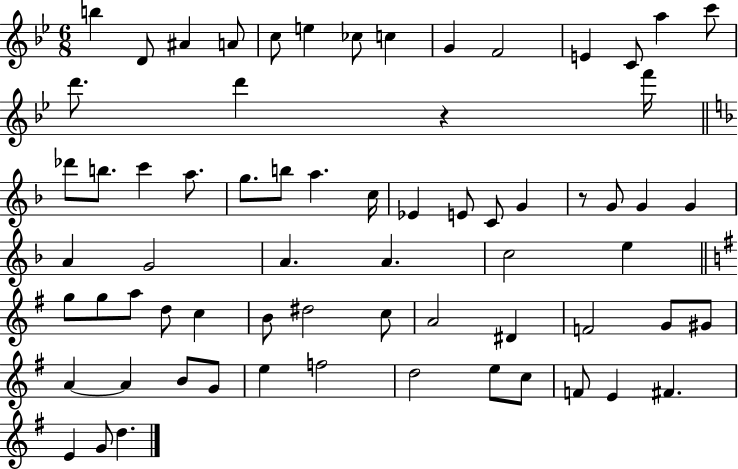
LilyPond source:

{
  \clef treble
  \numericTimeSignature
  \time 6/8
  \key bes \major
  b''4 d'8 ais'4 a'8 | c''8 e''4 ces''8 c''4 | g'4 f'2 | e'4 c'8 a''4 c'''8 | \break d'''8. d'''4 r4 f'''16 | \bar "||" \break \key f \major des'''8 b''8. c'''4 a''8. | g''8. b''8 a''4. c''16 | ees'4 e'8 c'8 g'4 | r8 g'8 g'4 g'4 | \break a'4 g'2 | a'4. a'4. | c''2 e''4 | \bar "||" \break \key g \major g''8 g''8 a''8 d''8 c''4 | b'8 dis''2 c''8 | a'2 dis'4 | f'2 g'8 gis'8 | \break a'4~ a'4 b'8 g'8 | e''4 f''2 | d''2 e''8 c''8 | f'8 e'4 fis'4. | \break e'4 g'8 d''4. | \bar "|."
}